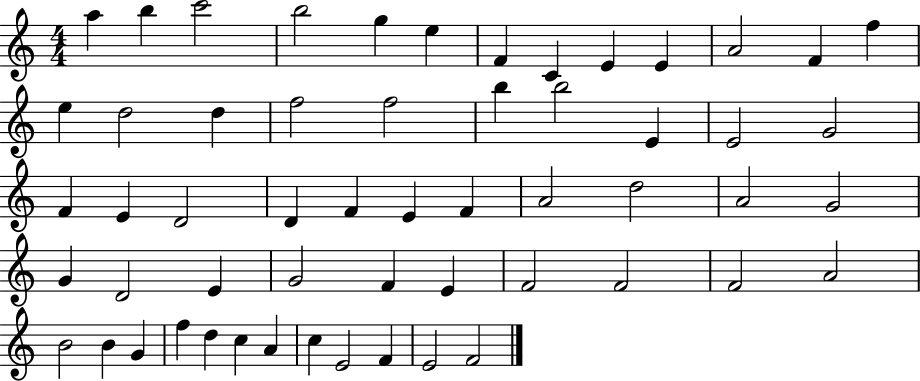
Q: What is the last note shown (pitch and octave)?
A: F4